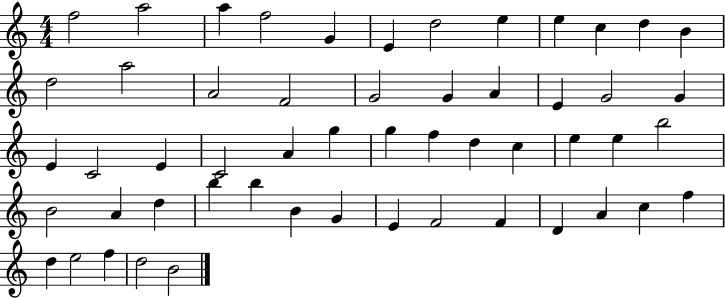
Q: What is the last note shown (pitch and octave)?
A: B4